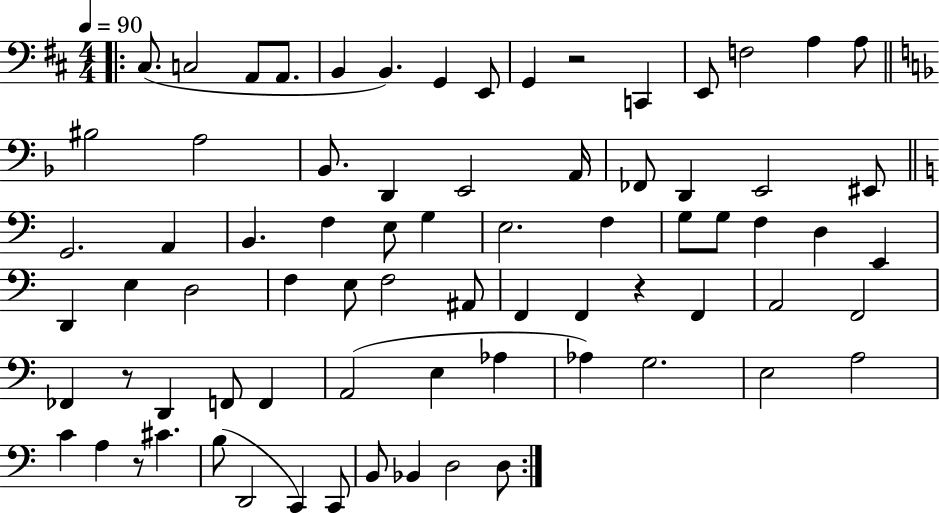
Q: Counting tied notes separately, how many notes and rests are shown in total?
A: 75